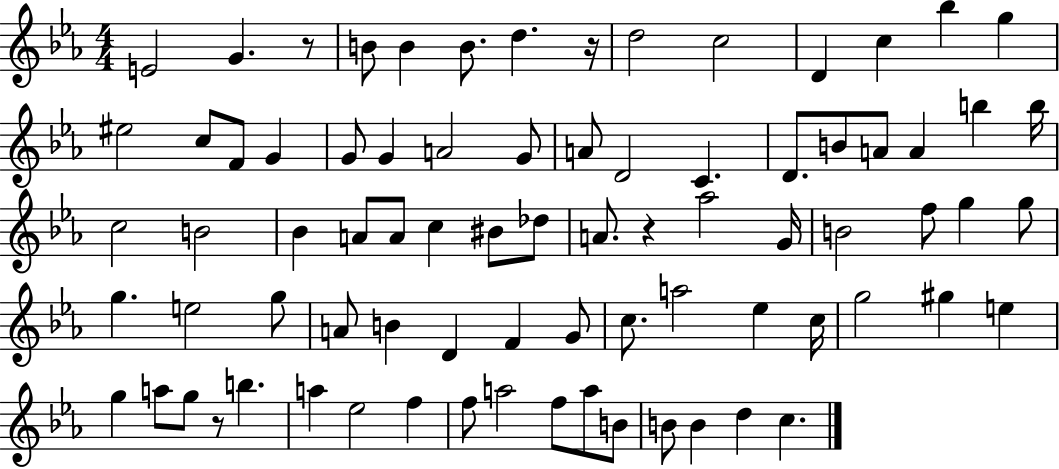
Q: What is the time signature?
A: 4/4